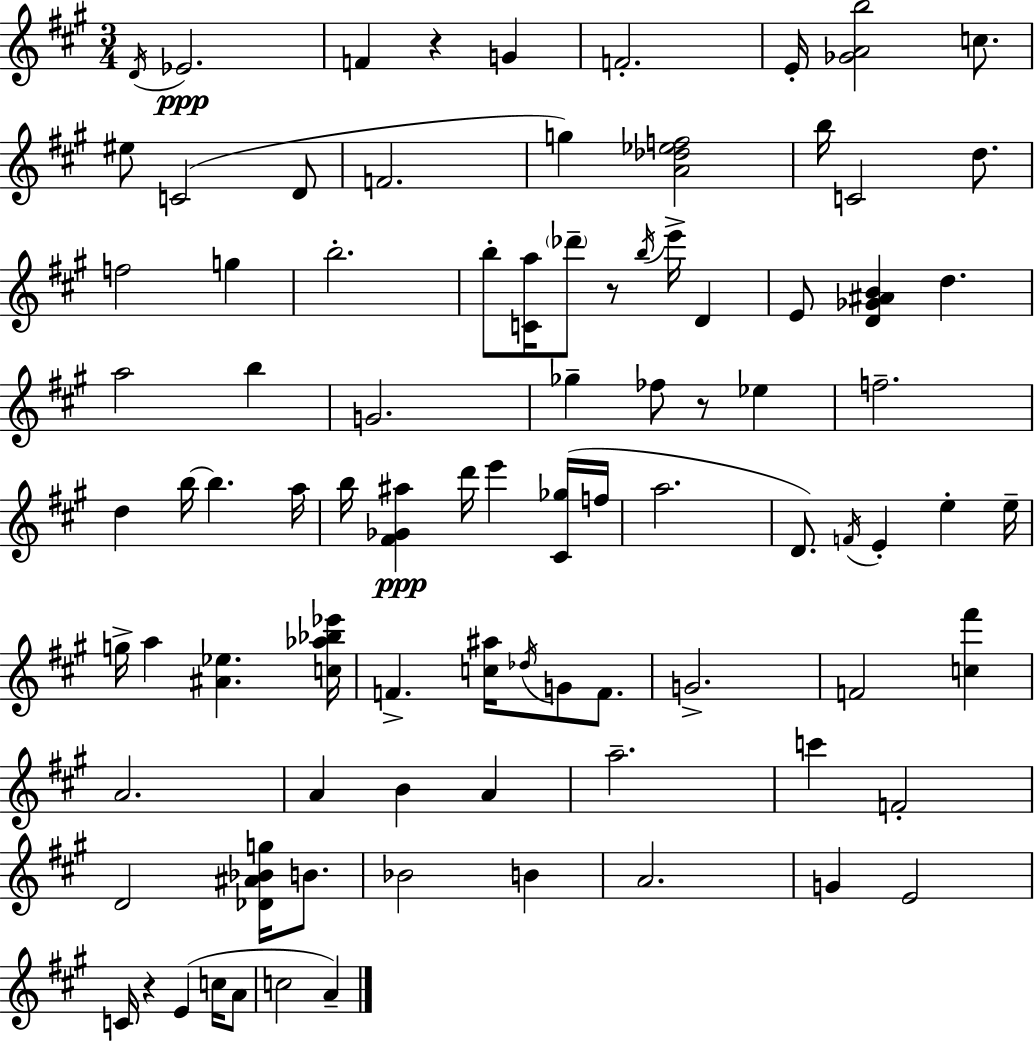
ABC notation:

X:1
T:
M:3/4
L:1/8
K:A
{/D/2} !ppp!_E6 | =F2 z2 =G2 | .=F6 | .E/2 [_GAb]4 =c3/2 |
^e (=C4 D | =F6 | =g2) [A_d_e=f]4 | b/2 =C4 d3/2 |
=f4 =g2 | .b6 | .b [=Ca]/2 !tenuto!_d' z {/b/2} !accent!e'/2 =D2 | E [D_G^AB]2 d3 |
a4 b2 | =G6 | !tenuto!_g2 _f z _e2 | !tenuto!=f6 |
d2 b/2- b3 a/2 | b/2 !ppp![F_G^a]2 d'/2 e'2 ([C_g]/2 =f/2 | a6 | D3/2) {/=F/2} .E2 .e2 !tenuto!e/2 |
!accent!=g/2 a2 [^A_e]3 [=c_a_b_e']/2 | !accent!=F3 [=c^a]/2 {/_d/2} =G =F3/2 | !accent!=G6 | =F4 [=c^f']2 |
A6 | A2 B2 A2 | !tenuto!a6 | =c'2 .=F4 |
D4 [_D^A_B=g]/2 =B3/2 | _B4 =B2 | A6 | =G2 E4 |
=C/2 z2 (E2 =c/2 A | =c4 !tenuto!A2) |]